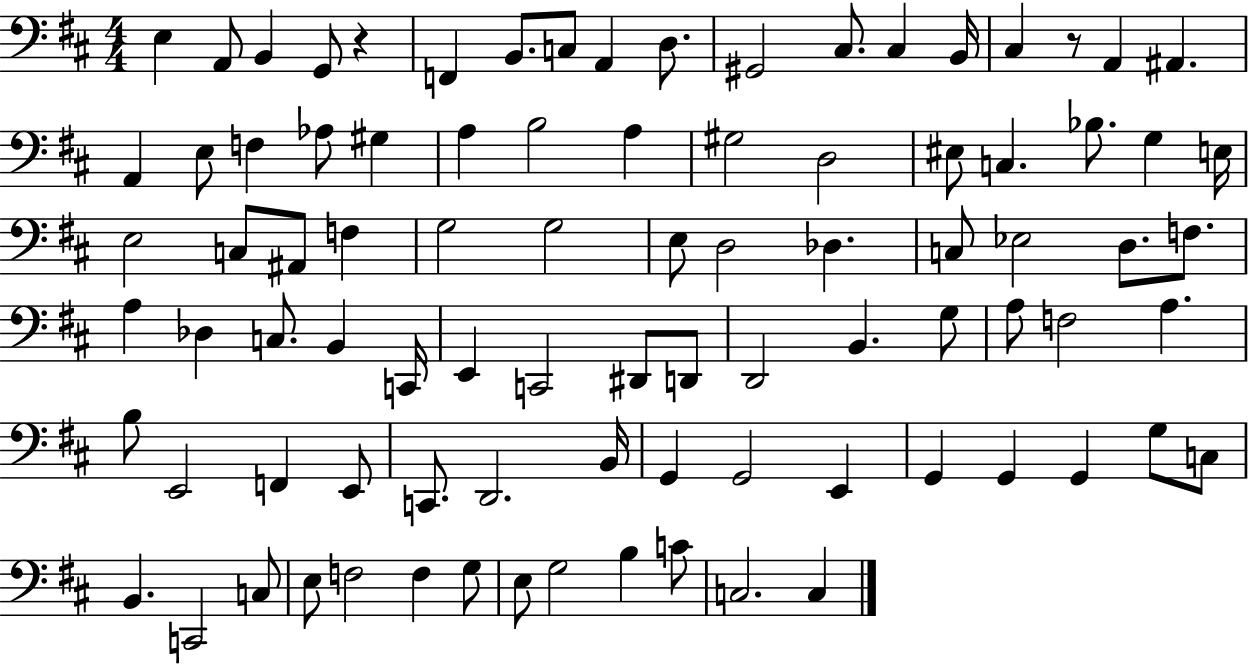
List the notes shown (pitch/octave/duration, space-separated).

E3/q A2/e B2/q G2/e R/q F2/q B2/e. C3/e A2/q D3/e. G#2/h C#3/e. C#3/q B2/s C#3/q R/e A2/q A#2/q. A2/q E3/e F3/q Ab3/e G#3/q A3/q B3/h A3/q G#3/h D3/h E#3/e C3/q. Bb3/e. G3/q E3/s E3/h C3/e A#2/e F3/q G3/h G3/h E3/e D3/h Db3/q. C3/e Eb3/h D3/e. F3/e. A3/q Db3/q C3/e. B2/q C2/s E2/q C2/h D#2/e D2/e D2/h B2/q. G3/e A3/e F3/h A3/q. B3/e E2/h F2/q E2/e C2/e. D2/h. B2/s G2/q G2/h E2/q G2/q G2/q G2/q G3/e C3/e B2/q. C2/h C3/e E3/e F3/h F3/q G3/e E3/e G3/h B3/q C4/e C3/h. C3/q